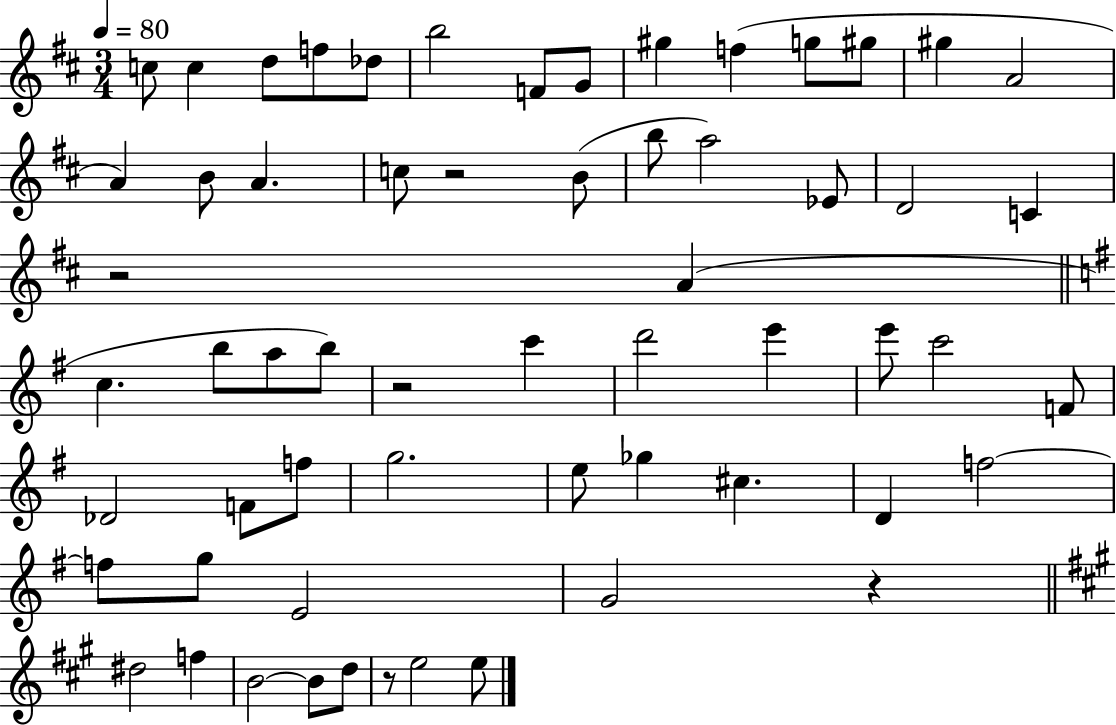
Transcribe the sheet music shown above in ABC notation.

X:1
T:
M:3/4
L:1/8
Q:1/4=80
K:D
=c =c2 d =f _d | b4 =F G | ^g2 (=f2 =g ^g | ^g2 A4 |
A2) B A3 | =c z4 (B | b a4) _E | D4 =C2 |
z4 (A2 ||
K:Em
c3 b a b) | z4 c'2 | d'4 e'2 | e' c'4 =F |
_D4 =F =f | g6 | e _g2 ^c3 | D2 =f4- |
=f g E4 | G4 z2 ||
K:A
^d4 =f2 | B4- B d | z e4 e |]